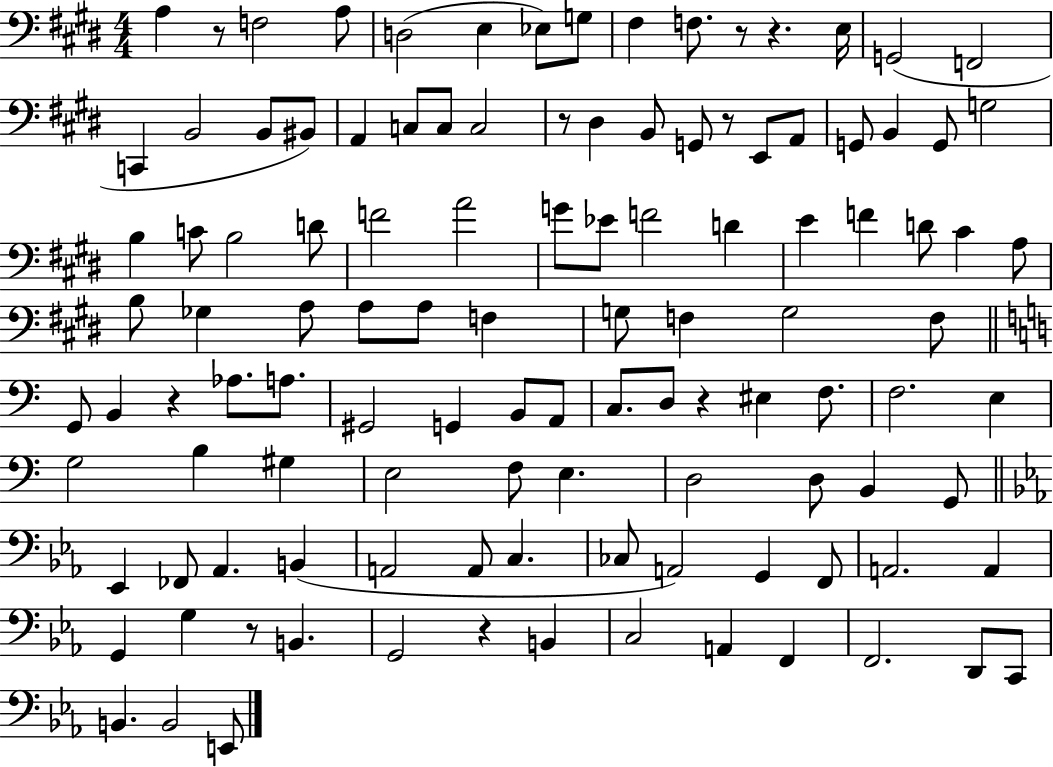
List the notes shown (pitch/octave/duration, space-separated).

A3/q R/e F3/h A3/e D3/h E3/q Eb3/e G3/e F#3/q F3/e. R/e R/q. E3/s G2/h F2/h C2/q B2/h B2/e B#2/e A2/q C3/e C3/e C3/h R/e D#3/q B2/e G2/e R/e E2/e A2/e G2/e B2/q G2/e G3/h B3/q C4/e B3/h D4/e F4/h A4/h G4/e Eb4/e F4/h D4/q E4/q F4/q D4/e C#4/q A3/e B3/e Gb3/q A3/e A3/e A3/e F3/q G3/e F3/q G3/h F3/e G2/e B2/q R/q Ab3/e. A3/e. G#2/h G2/q B2/e A2/e C3/e. D3/e R/q E#3/q F3/e. F3/h. E3/q G3/h B3/q G#3/q E3/h F3/e E3/q. D3/h D3/e B2/q G2/e Eb2/q Fb2/e Ab2/q. B2/q A2/h A2/e C3/q. Cb3/e A2/h G2/q F2/e A2/h. A2/q G2/q G3/q R/e B2/q. G2/h R/q B2/q C3/h A2/q F2/q F2/h. D2/e C2/e B2/q. B2/h E2/e